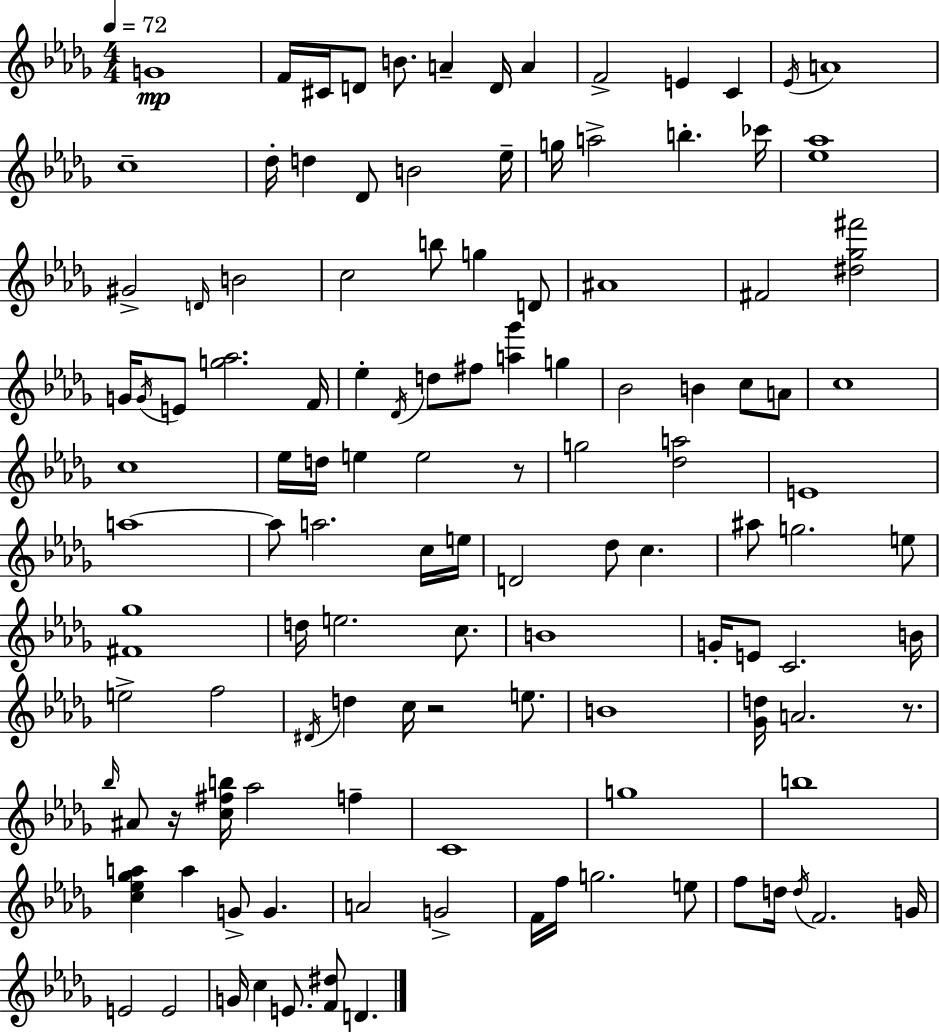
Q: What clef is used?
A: treble